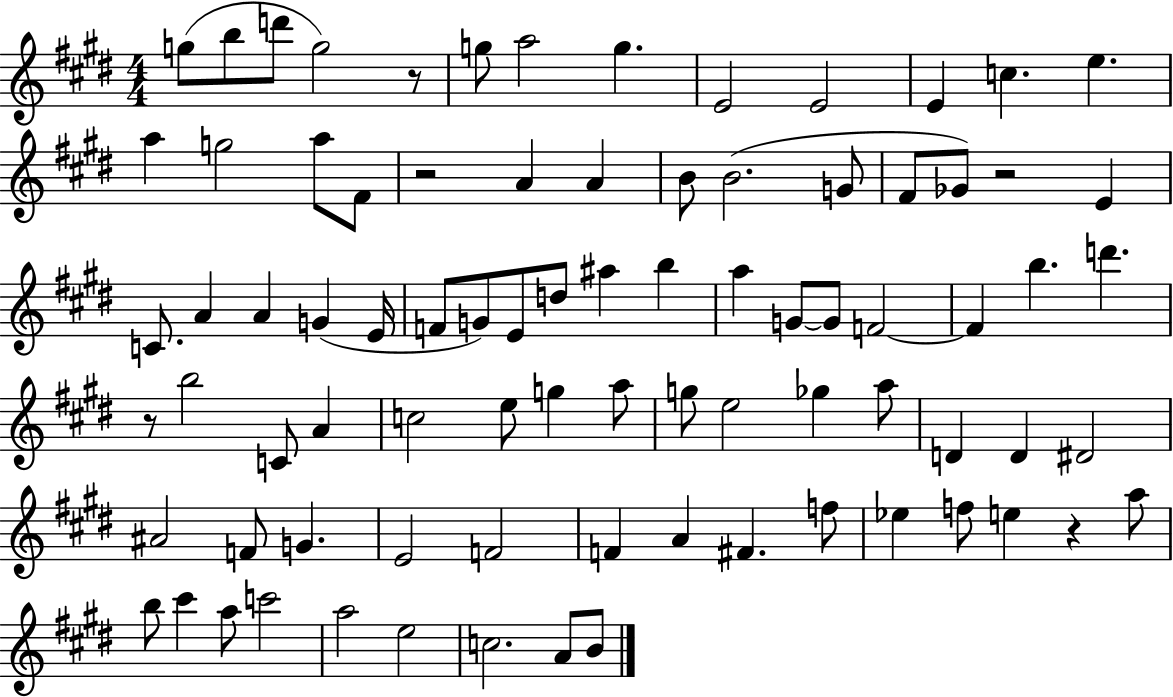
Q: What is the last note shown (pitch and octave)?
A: B4